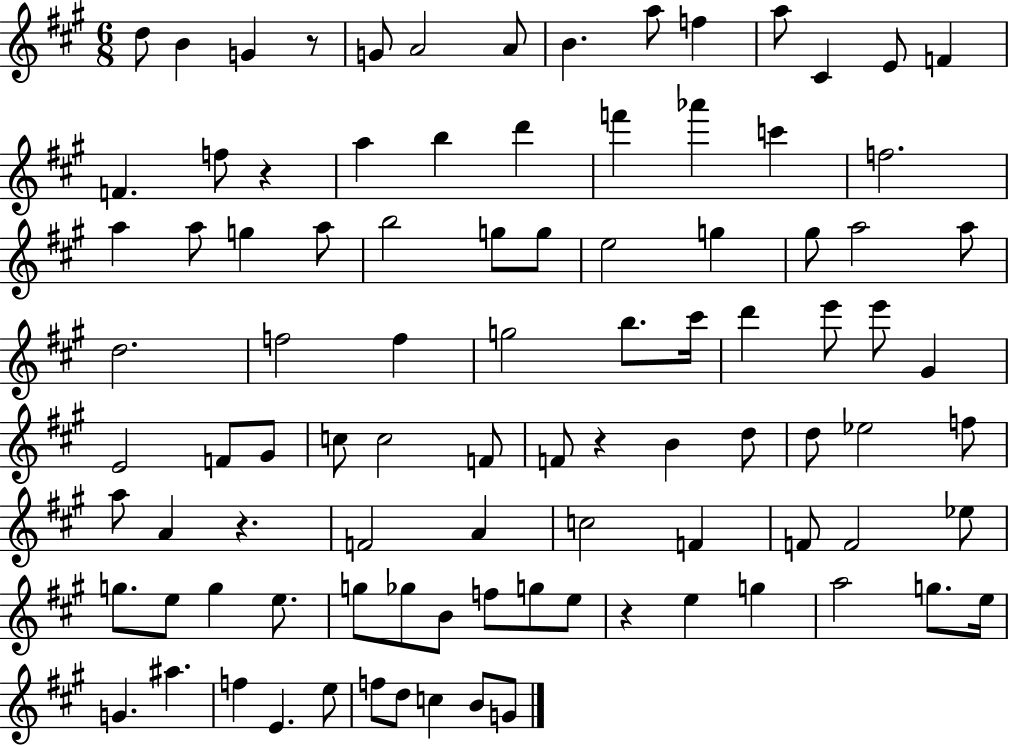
X:1
T:
M:6/8
L:1/8
K:A
d B2 =G2 z | =G A4 A | B3 a =f2 | a C2 E =F2 |
=F3 =f z2 | a2 b2 d'2 | =f'2 _a'2 =c'2 | =f6 |
a2 a =g2 a | b4 =g =g | e4 =g2 | g a4 a |
d6 | =f4 =f2 | =g4 b3/2 c'/2 | d'2 e' e' G2 |
E4 =F G | =c =c4 =F | =F z2 B2 d | d _e4 =f |
a A2 z3 | =F4 A2 | =c4 =F2 | =F =F4 _e |
=g3/2 e =g2 e3/2 | =g _g B =f =g e | z2 e2 =g2 | a4 =g3/2 e/2 |
=G3 ^a3 | =f2 E3 e | =f d =c2 B =G |]